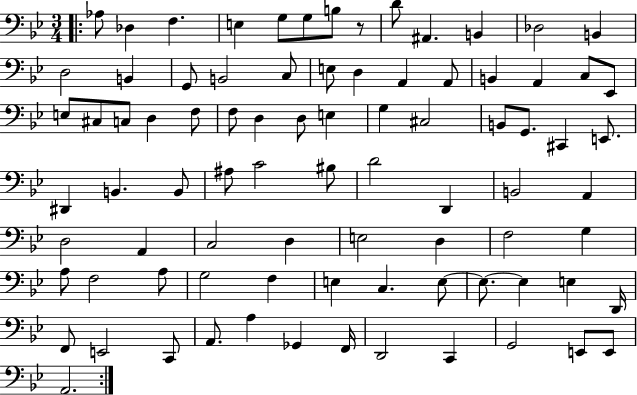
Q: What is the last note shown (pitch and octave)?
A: A2